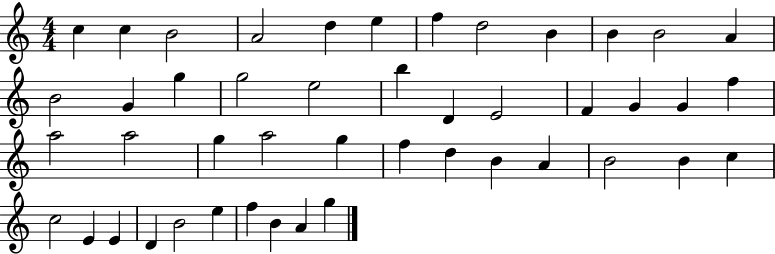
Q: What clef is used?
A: treble